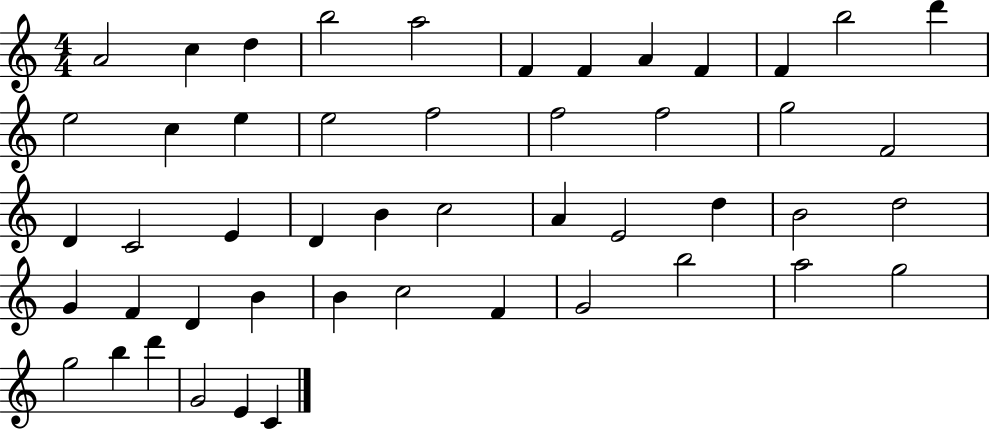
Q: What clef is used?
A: treble